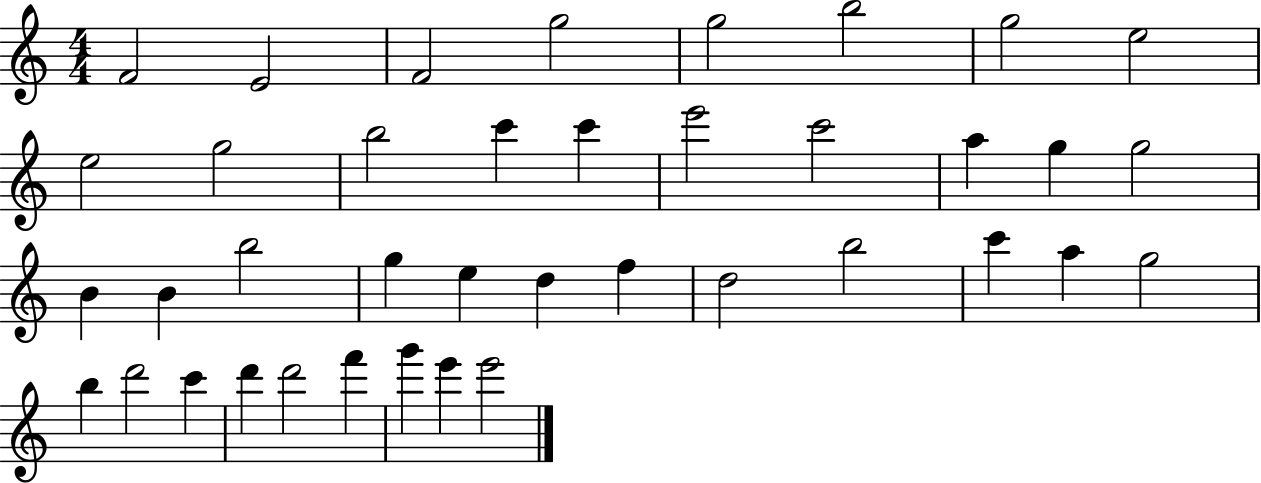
{
  \clef treble
  \numericTimeSignature
  \time 4/4
  \key c \major
  f'2 e'2 | f'2 g''2 | g''2 b''2 | g''2 e''2 | \break e''2 g''2 | b''2 c'''4 c'''4 | e'''2 c'''2 | a''4 g''4 g''2 | \break b'4 b'4 b''2 | g''4 e''4 d''4 f''4 | d''2 b''2 | c'''4 a''4 g''2 | \break b''4 d'''2 c'''4 | d'''4 d'''2 f'''4 | g'''4 e'''4 e'''2 | \bar "|."
}